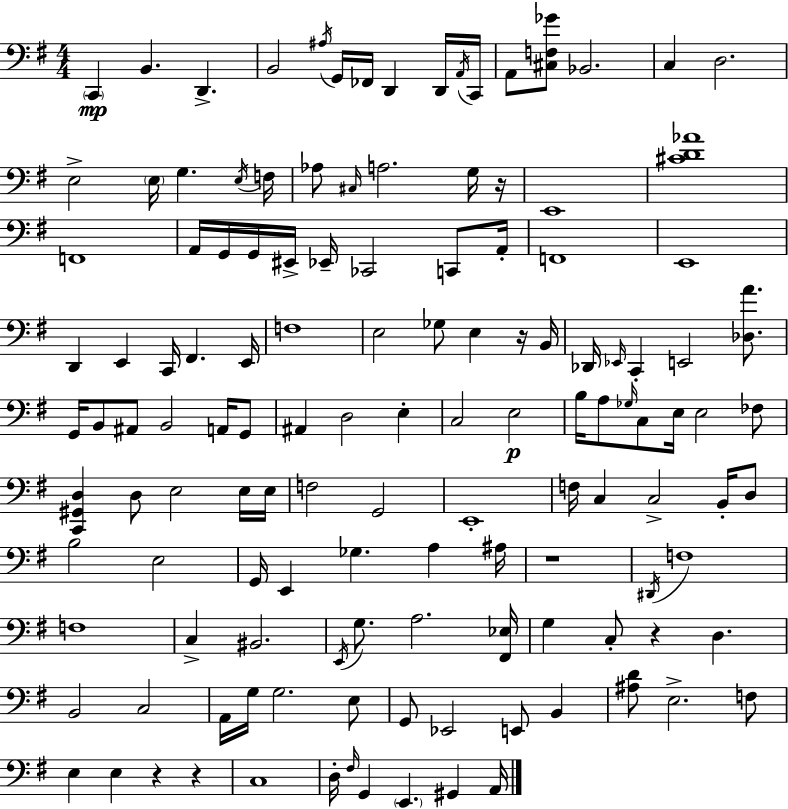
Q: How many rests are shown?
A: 6